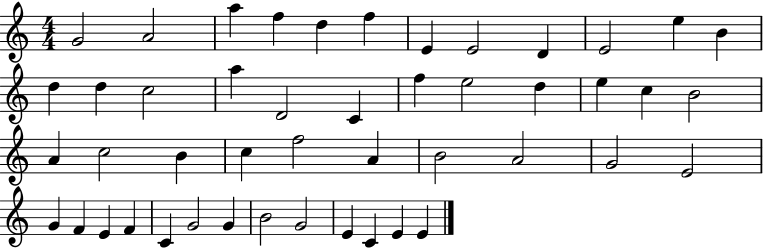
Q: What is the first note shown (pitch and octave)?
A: G4